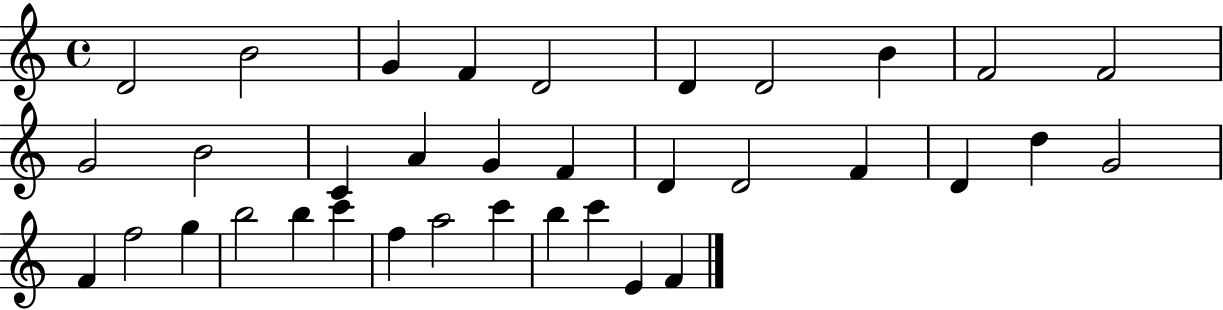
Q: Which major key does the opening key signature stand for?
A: C major